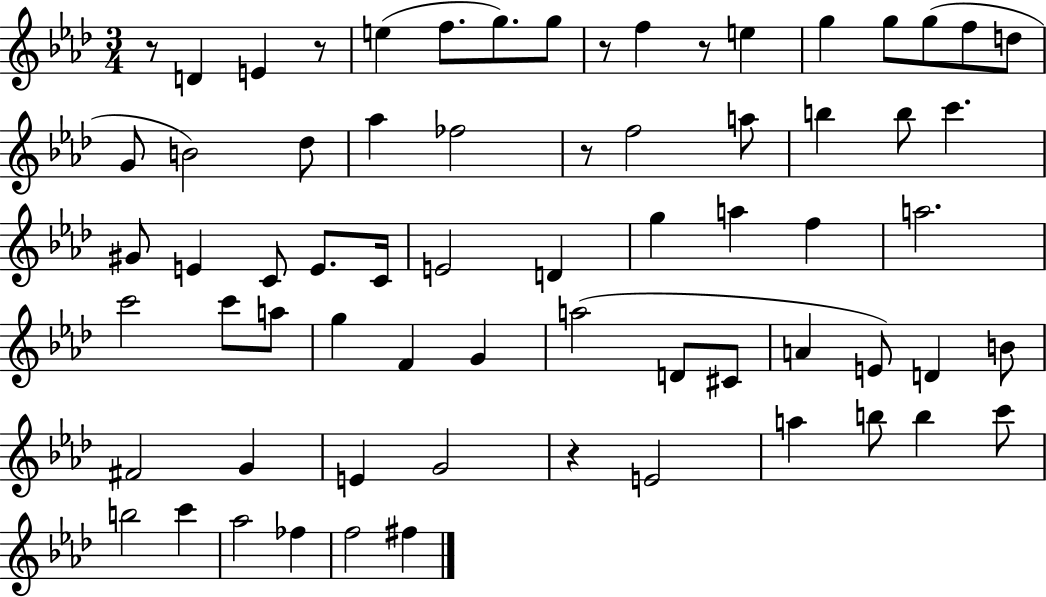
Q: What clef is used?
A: treble